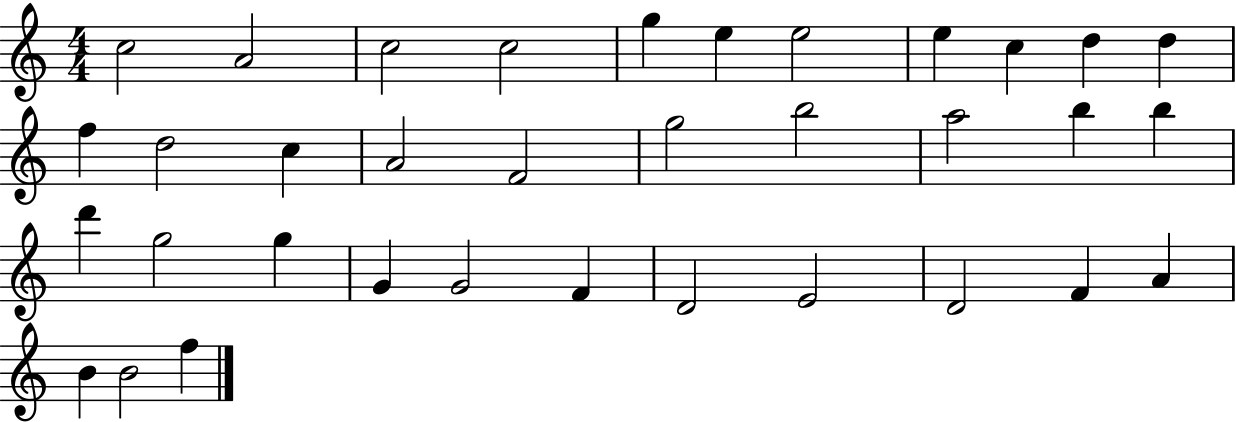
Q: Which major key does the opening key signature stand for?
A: C major